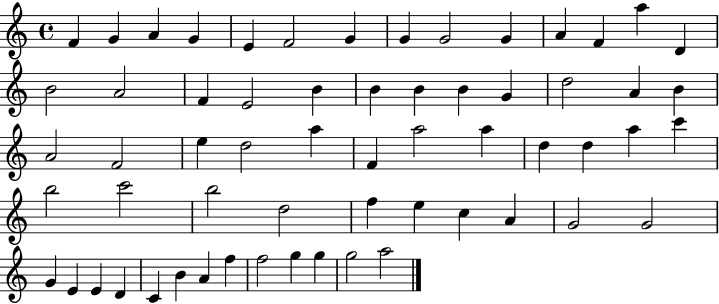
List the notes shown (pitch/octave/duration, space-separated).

F4/q G4/q A4/q G4/q E4/q F4/h G4/q G4/q G4/h G4/q A4/q F4/q A5/q D4/q B4/h A4/h F4/q E4/h B4/q B4/q B4/q B4/q G4/q D5/h A4/q B4/q A4/h F4/h E5/q D5/h A5/q F4/q A5/h A5/q D5/q D5/q A5/q C6/q B5/h C6/h B5/h D5/h F5/q E5/q C5/q A4/q G4/h G4/h G4/q E4/q E4/q D4/q C4/q B4/q A4/q F5/q F5/h G5/q G5/q G5/h A5/h